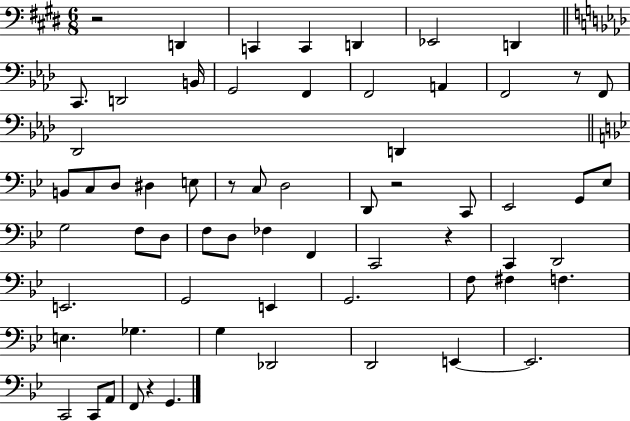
X:1
T:
M:6/8
L:1/8
K:E clef=bass
z4 =D,,2 | =C,,2 =C,,2 =D,,2 | _E,,4 =D,,2 ||
K:Ab clef=bass
C,,3/2 =D,,4 =B,,/2 | G,,4 F,,2 | F,,4 =A,,2 | F,,4 z F,, |
D,,4 =D,,2 ||
K:Bb clef=bass
=B,, C, D, ^D,2 =E, | z C, D,4 | D,, z4 C,, | E,,4 G,, E, |
G,4 F, D, | F, D, _F,2 =F,,2 | C,,4 z2 | C,,2 D,,4 |
=E,,6 | G,,4 =E,,2 | G,,6 | F, ^F,2 =F,3 |
=E,3 _G,3 | G,2 _D,,4 | D,,4 =E,,2- | =E,,6 |
C,,4 C,, A,, | F,, z2 G,,3 |]